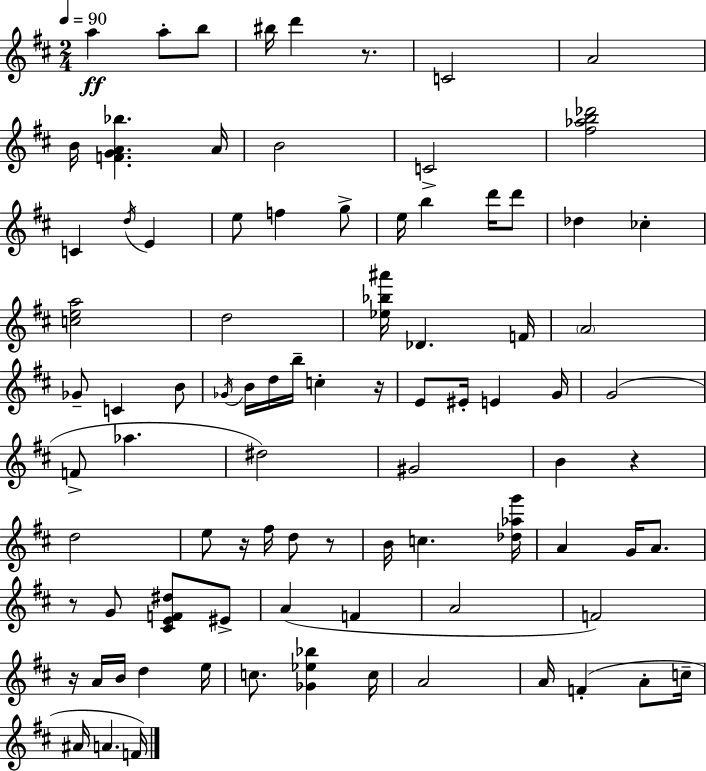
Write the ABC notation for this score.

X:1
T:
M:2/4
L:1/8
Q:1/4=90
K:D
!ff!a2 .a b | ^b/2 d'2 z3/2 | =C4 | A4 |
B/2 [=FGA_b]3 A/2 | B4 | !accent!=C4 | [f_ab_d']4 |
=C2 {/d/2} E2 | e =f2 !accent!g | e/2 b2 d'/2 d' | _d2 ._c2 |
[=cea]4 | d4 | [_e_b^a']/2 _D3 =F/2 | A4 |
!tenuto!_G =C2 B | {/_G/2} B/2 d/2 !tenuto!b/2 .=c2 z/2 | E .^E/2 =E2 G/2 | (G4 |
!accent!=F _a3 | ^d4) | ^G4 | B2 z2 |
d4 | e z/2 f/2 d z | B/2 =c3 [_d_ag']/2 | A2 G/2 A3/2 |
z G [CE=F^d] !accent!^E | (A2 =F2 | A4 | =F4) |
z/2 A/2 B/2 d2 e/2 | =c3/2 [_G_e_b]2 =c/2 | A4 | A/2 (.=F2 .A !tenuto!=c/2 |
^A/2 =A3 =F/2) |]